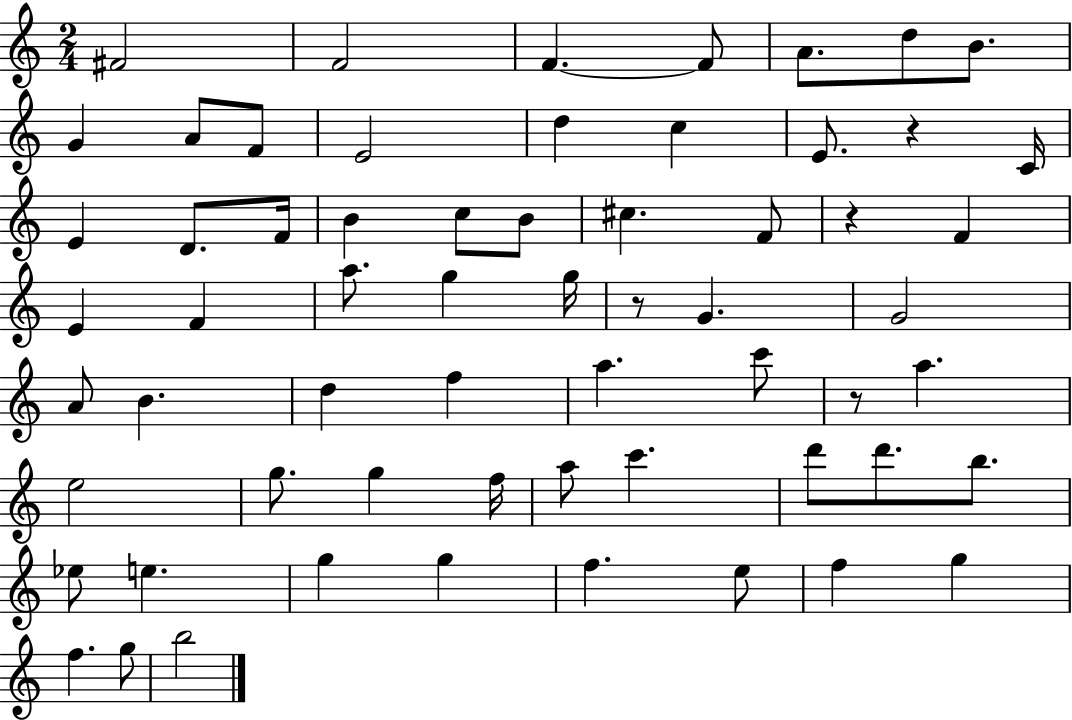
F#4/h F4/h F4/q. F4/e A4/e. D5/e B4/e. G4/q A4/e F4/e E4/h D5/q C5/q E4/e. R/q C4/s E4/q D4/e. F4/s B4/q C5/e B4/e C#5/q. F4/e R/q F4/q E4/q F4/q A5/e. G5/q G5/s R/e G4/q. G4/h A4/e B4/q. D5/q F5/q A5/q. C6/e R/e A5/q. E5/h G5/e. G5/q F5/s A5/e C6/q. D6/e D6/e. B5/e. Eb5/e E5/q. G5/q G5/q F5/q. E5/e F5/q G5/q F5/q. G5/e B5/h